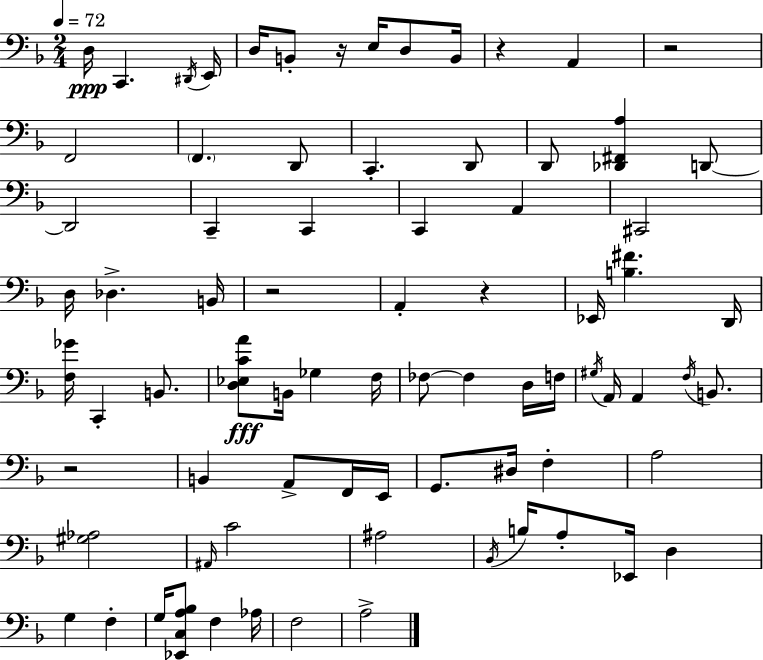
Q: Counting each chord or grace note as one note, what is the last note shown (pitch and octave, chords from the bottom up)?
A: A3